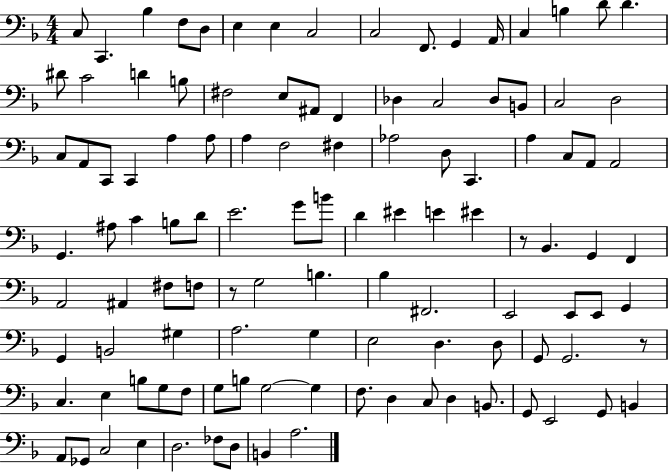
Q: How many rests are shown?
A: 3